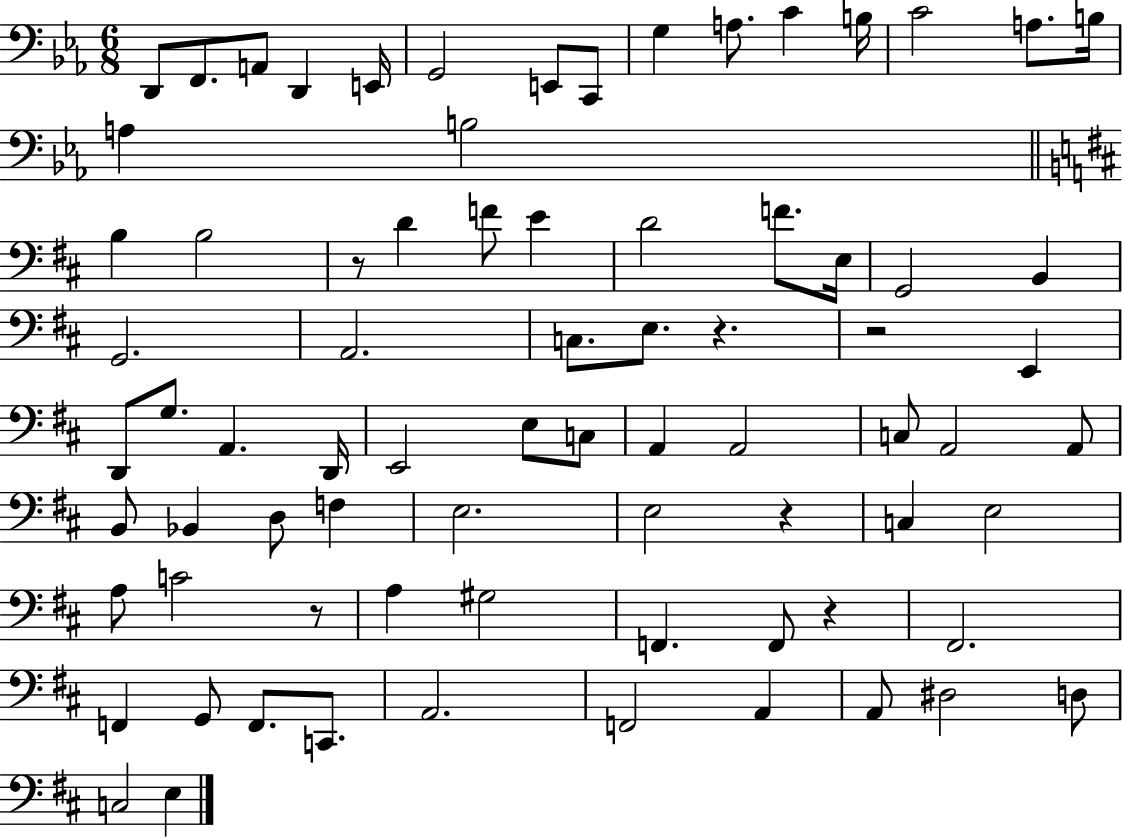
{
  \clef bass
  \numericTimeSignature
  \time 6/8
  \key ees \major
  d,8 f,8. a,8 d,4 e,16 | g,2 e,8 c,8 | g4 a8. c'4 b16 | c'2 a8. b16 | \break a4 b2 | \bar "||" \break \key b \minor b4 b2 | r8 d'4 f'8 e'4 | d'2 f'8. e16 | g,2 b,4 | \break g,2. | a,2. | c8. e8. r4. | r2 e,4 | \break d,8 g8. a,4. d,16 | e,2 e8 c8 | a,4 a,2 | c8 a,2 a,8 | \break b,8 bes,4 d8 f4 | e2. | e2 r4 | c4 e2 | \break a8 c'2 r8 | a4 gis2 | f,4. f,8 r4 | fis,2. | \break f,4 g,8 f,8. c,8. | a,2. | f,2 a,4 | a,8 dis2 d8 | \break c2 e4 | \bar "|."
}